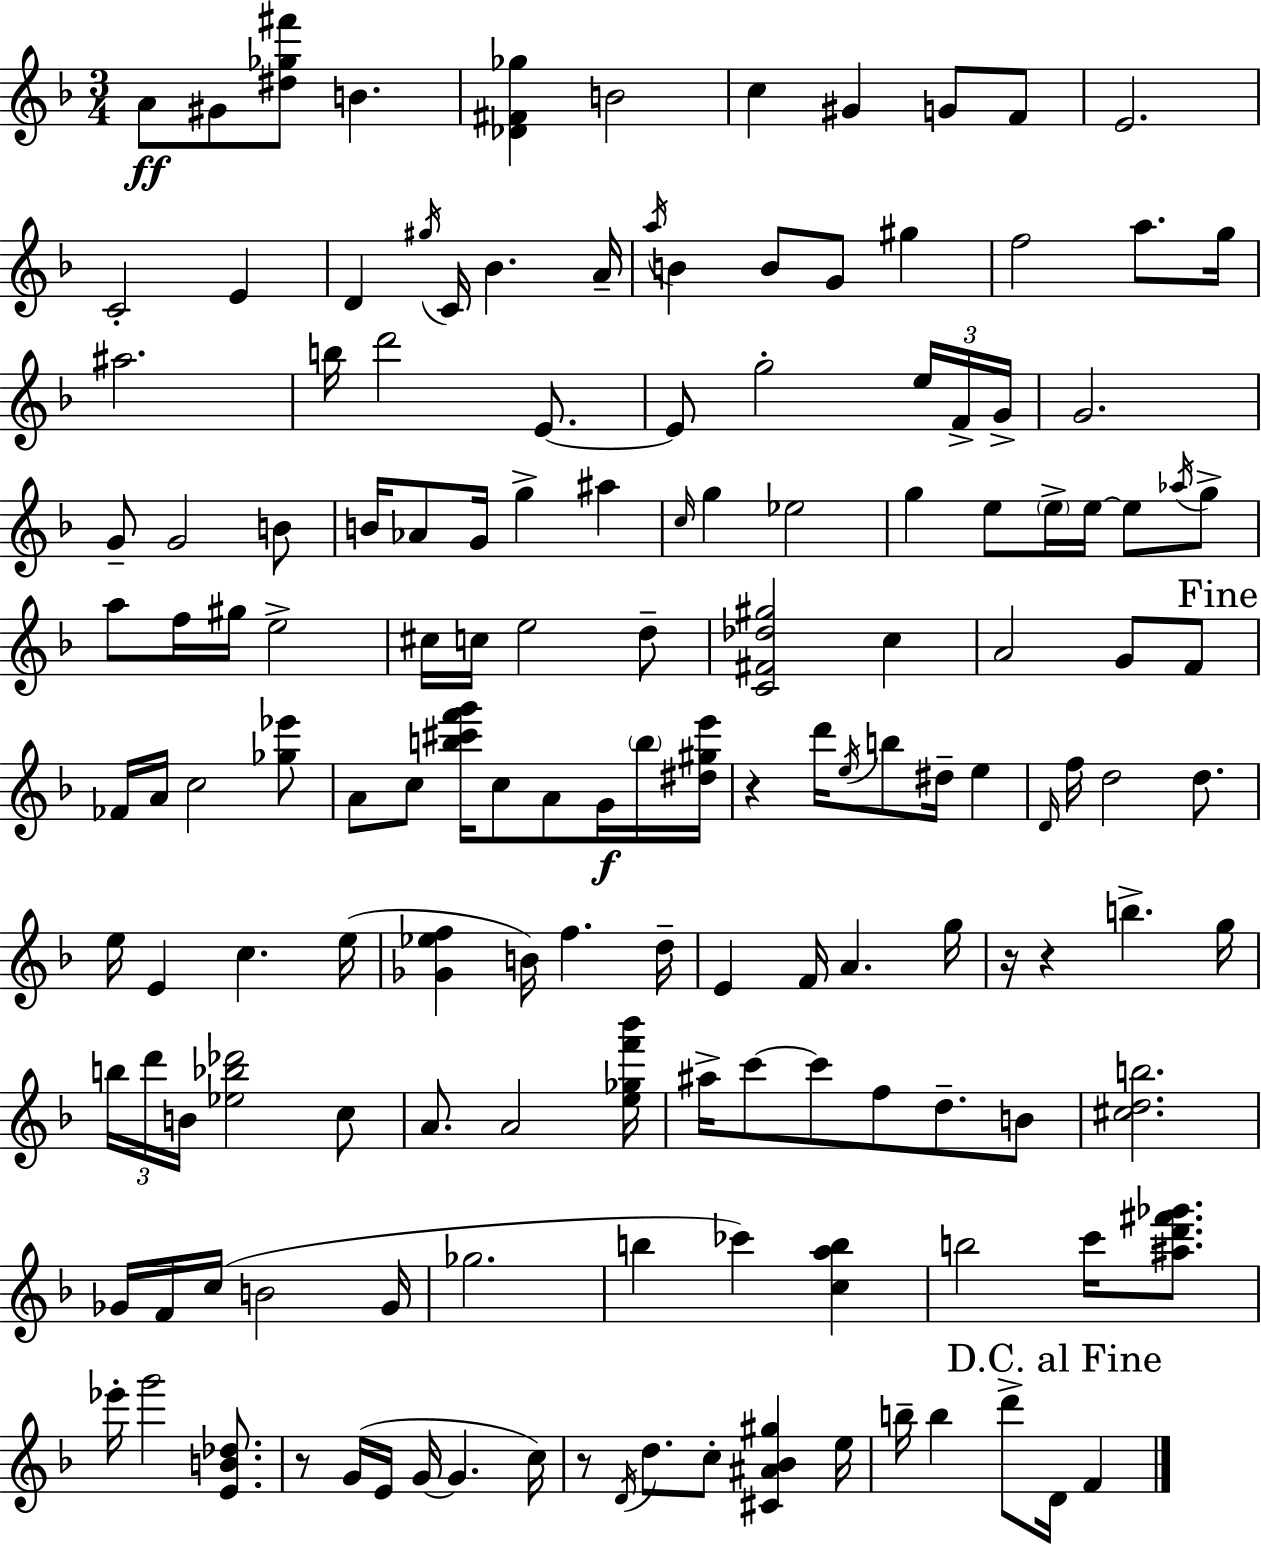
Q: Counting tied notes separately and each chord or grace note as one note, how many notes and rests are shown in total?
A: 152